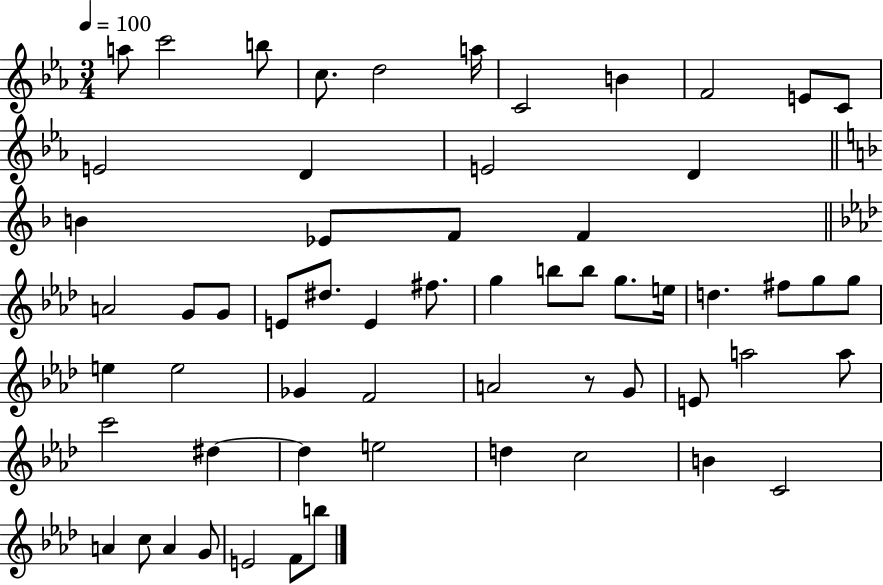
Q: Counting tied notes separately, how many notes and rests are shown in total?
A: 60